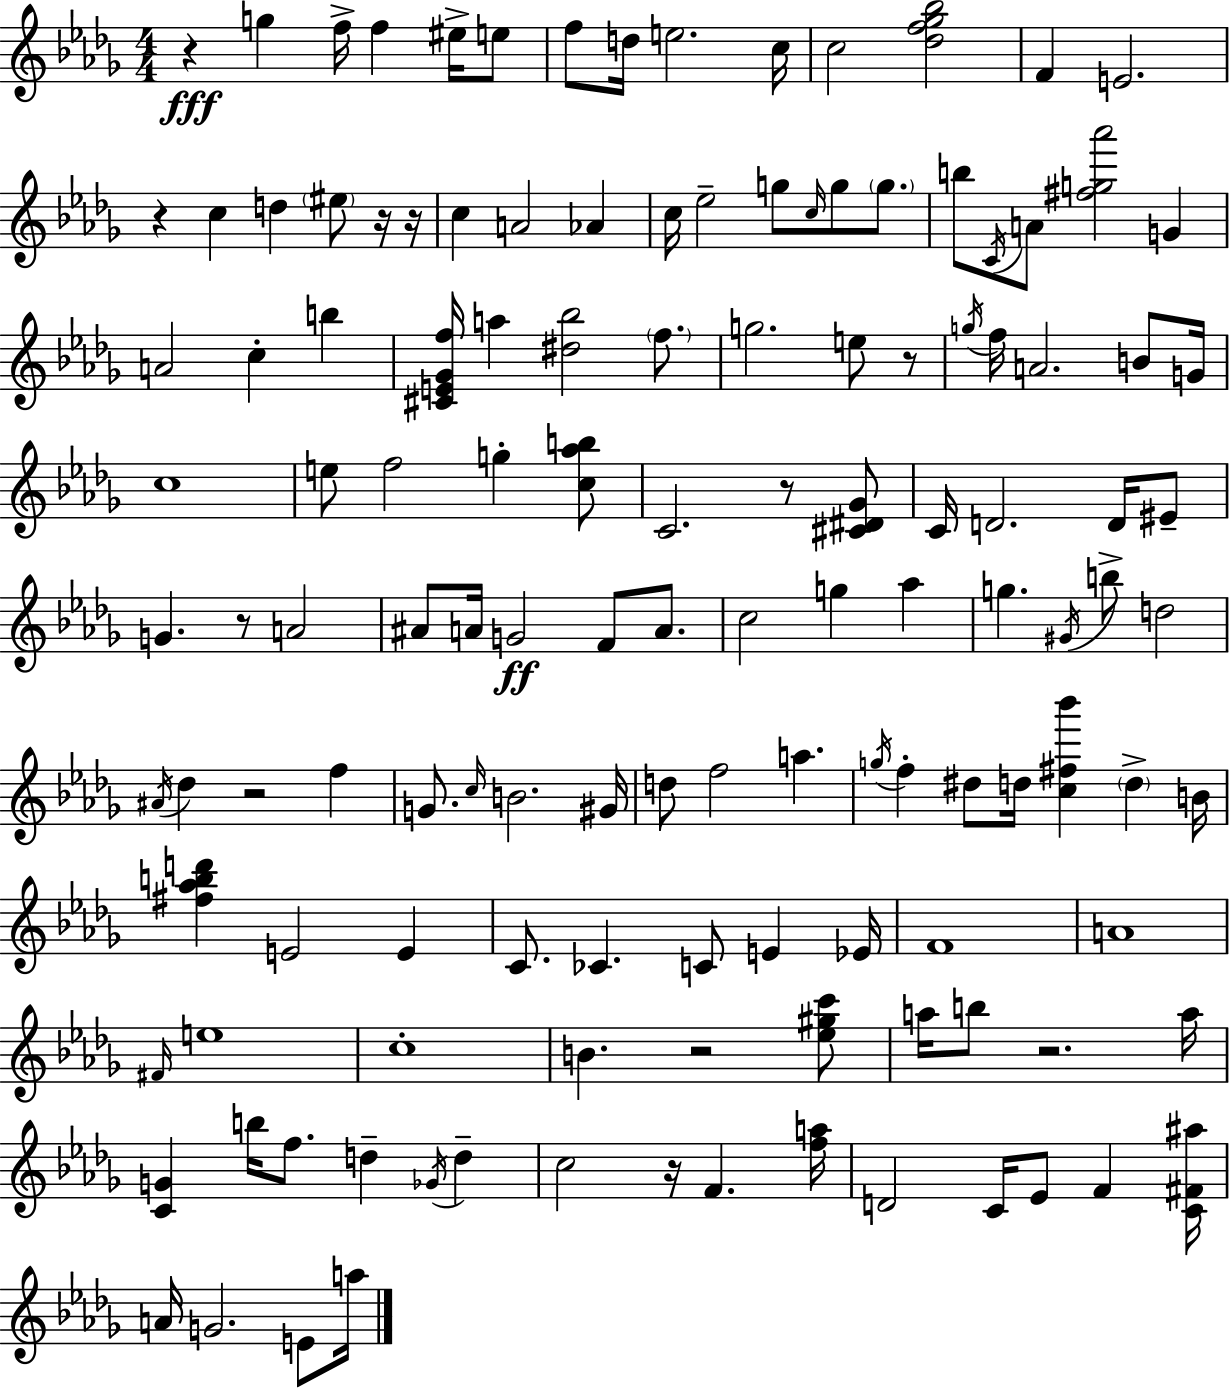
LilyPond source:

{
  \clef treble
  \numericTimeSignature
  \time 4/4
  \key bes \minor
  r4\fff g''4 f''16-> f''4 eis''16-> e''8 | f''8 d''16 e''2. c''16 | c''2 <des'' f'' ges'' bes''>2 | f'4 e'2. | \break r4 c''4 d''4 \parenthesize eis''8 r16 r16 | c''4 a'2 aes'4 | c''16 ees''2-- g''8 \grace { c''16 } g''8 \parenthesize g''8. | b''8 \acciaccatura { c'16 } a'8 <fis'' g'' aes'''>2 g'4 | \break a'2 c''4-. b''4 | <cis' e' ges' f''>16 a''4 <dis'' bes''>2 \parenthesize f''8. | g''2. e''8 r8 | \acciaccatura { g''16 } f''16 a'2. b'8 g'16 | \break c''1 | e''8 f''2 g''4-. <c'' aes'' b''>8 | c'2. r8 <cis' dis' ges'>8 | c'16 d'2. d'16 eis'8-- | \break g'4. r8 a'2 | ais'8 a'16 g'2\ff f'8 a'8. | c''2 g''4 aes''4 | g''4. \acciaccatura { gis'16 } b''8-> d''2 | \break \acciaccatura { ais'16 } des''4 r2 f''4 | g'8. \grace { c''16 } b'2. gis'16 | d''8 f''2 a''4. | \acciaccatura { g''16 } f''4-. dis''8 d''16 <c'' fis'' bes'''>4 \parenthesize d''4-> b'16 | \break <fis'' aes'' b'' d'''>4 e'2 e'4 | c'8. ces'4. c'8 e'4 ees'16 | f'1 | a'1 | \break \grace { fis'16 } e''1 | c''1-. | b'4. r2 <ees'' gis'' c'''>8 | a''16 b''8 r2. a''16 | \break <c' g'>4 b''16 f''8. d''4-- \acciaccatura { ges'16 } d''4-- | c''2 r16 f'4. <f'' a''>16 | d'2 c'16 ees'8 f'4 <c' fis' ais''>16 | a'16 g'2. e'8 a''16 | \break \bar "|."
}